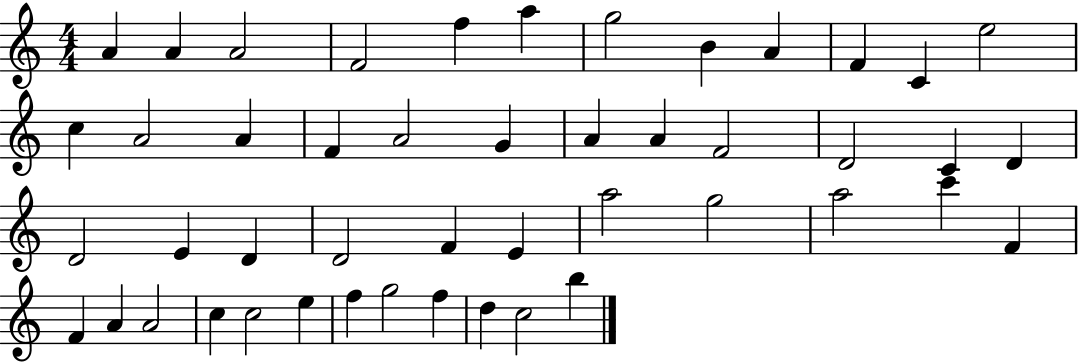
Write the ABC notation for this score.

X:1
T:
M:4/4
L:1/8
K:C
A2 A2 A4 | F4 f2 a2 | g4 B2 A2 | F2 C2 e4 |
c2 A4 A2 | F2 A4 G2 | A2 A2 F4 | D4 C2 D2 |
D4 E2 D2 | D4 F2 E2 | a4 g4 | a4 c'2 F2 |
F2 A2 A4 | c2 c4 e2 | f2 g4 f2 | d2 c4 b2 |]